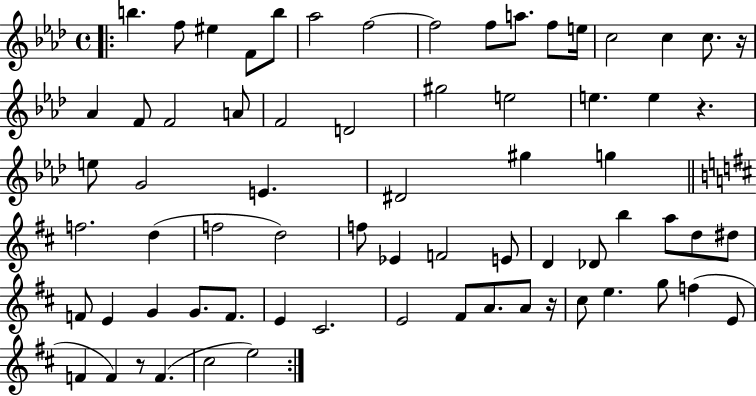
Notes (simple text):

B5/q. F5/e E#5/q F4/e B5/e Ab5/h F5/h F5/h F5/e A5/e. F5/e E5/s C5/h C5/q C5/e. R/s Ab4/q F4/e F4/h A4/e F4/h D4/h G#5/h E5/h E5/q. E5/q R/q. E5/e G4/h E4/q. D#4/h G#5/q G5/q F5/h. D5/q F5/h D5/h F5/e Eb4/q F4/h E4/e D4/q Db4/e B5/q A5/e D5/e D#5/e F4/e E4/q G4/q G4/e. F4/e. E4/q C#4/h. E4/h F#4/e A4/e. A4/e R/s C#5/e E5/q. G5/e F5/q E4/e F4/q F4/q R/e F4/q. C#5/h E5/h